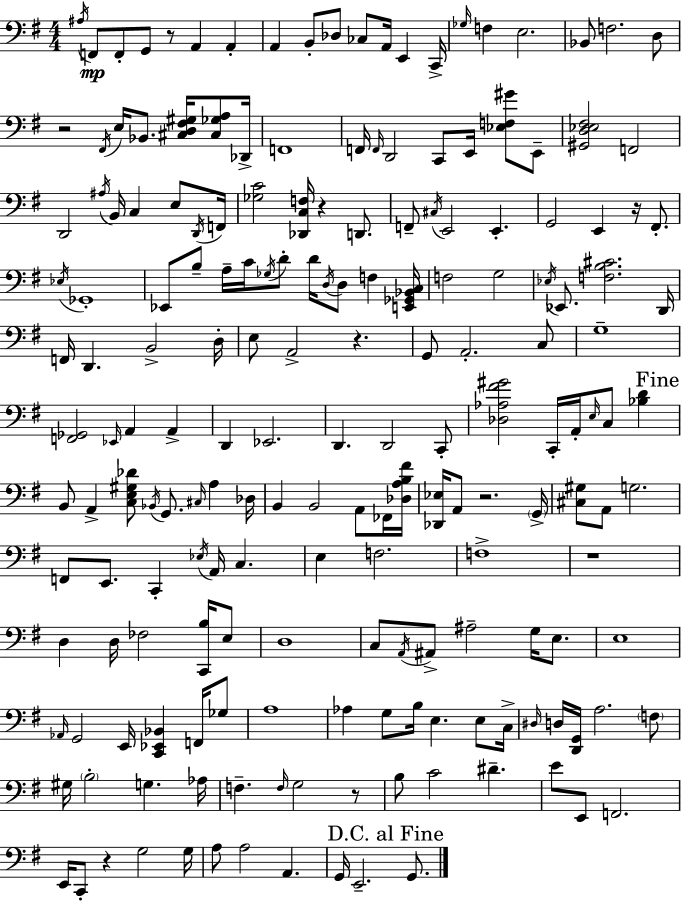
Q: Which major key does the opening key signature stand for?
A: G major